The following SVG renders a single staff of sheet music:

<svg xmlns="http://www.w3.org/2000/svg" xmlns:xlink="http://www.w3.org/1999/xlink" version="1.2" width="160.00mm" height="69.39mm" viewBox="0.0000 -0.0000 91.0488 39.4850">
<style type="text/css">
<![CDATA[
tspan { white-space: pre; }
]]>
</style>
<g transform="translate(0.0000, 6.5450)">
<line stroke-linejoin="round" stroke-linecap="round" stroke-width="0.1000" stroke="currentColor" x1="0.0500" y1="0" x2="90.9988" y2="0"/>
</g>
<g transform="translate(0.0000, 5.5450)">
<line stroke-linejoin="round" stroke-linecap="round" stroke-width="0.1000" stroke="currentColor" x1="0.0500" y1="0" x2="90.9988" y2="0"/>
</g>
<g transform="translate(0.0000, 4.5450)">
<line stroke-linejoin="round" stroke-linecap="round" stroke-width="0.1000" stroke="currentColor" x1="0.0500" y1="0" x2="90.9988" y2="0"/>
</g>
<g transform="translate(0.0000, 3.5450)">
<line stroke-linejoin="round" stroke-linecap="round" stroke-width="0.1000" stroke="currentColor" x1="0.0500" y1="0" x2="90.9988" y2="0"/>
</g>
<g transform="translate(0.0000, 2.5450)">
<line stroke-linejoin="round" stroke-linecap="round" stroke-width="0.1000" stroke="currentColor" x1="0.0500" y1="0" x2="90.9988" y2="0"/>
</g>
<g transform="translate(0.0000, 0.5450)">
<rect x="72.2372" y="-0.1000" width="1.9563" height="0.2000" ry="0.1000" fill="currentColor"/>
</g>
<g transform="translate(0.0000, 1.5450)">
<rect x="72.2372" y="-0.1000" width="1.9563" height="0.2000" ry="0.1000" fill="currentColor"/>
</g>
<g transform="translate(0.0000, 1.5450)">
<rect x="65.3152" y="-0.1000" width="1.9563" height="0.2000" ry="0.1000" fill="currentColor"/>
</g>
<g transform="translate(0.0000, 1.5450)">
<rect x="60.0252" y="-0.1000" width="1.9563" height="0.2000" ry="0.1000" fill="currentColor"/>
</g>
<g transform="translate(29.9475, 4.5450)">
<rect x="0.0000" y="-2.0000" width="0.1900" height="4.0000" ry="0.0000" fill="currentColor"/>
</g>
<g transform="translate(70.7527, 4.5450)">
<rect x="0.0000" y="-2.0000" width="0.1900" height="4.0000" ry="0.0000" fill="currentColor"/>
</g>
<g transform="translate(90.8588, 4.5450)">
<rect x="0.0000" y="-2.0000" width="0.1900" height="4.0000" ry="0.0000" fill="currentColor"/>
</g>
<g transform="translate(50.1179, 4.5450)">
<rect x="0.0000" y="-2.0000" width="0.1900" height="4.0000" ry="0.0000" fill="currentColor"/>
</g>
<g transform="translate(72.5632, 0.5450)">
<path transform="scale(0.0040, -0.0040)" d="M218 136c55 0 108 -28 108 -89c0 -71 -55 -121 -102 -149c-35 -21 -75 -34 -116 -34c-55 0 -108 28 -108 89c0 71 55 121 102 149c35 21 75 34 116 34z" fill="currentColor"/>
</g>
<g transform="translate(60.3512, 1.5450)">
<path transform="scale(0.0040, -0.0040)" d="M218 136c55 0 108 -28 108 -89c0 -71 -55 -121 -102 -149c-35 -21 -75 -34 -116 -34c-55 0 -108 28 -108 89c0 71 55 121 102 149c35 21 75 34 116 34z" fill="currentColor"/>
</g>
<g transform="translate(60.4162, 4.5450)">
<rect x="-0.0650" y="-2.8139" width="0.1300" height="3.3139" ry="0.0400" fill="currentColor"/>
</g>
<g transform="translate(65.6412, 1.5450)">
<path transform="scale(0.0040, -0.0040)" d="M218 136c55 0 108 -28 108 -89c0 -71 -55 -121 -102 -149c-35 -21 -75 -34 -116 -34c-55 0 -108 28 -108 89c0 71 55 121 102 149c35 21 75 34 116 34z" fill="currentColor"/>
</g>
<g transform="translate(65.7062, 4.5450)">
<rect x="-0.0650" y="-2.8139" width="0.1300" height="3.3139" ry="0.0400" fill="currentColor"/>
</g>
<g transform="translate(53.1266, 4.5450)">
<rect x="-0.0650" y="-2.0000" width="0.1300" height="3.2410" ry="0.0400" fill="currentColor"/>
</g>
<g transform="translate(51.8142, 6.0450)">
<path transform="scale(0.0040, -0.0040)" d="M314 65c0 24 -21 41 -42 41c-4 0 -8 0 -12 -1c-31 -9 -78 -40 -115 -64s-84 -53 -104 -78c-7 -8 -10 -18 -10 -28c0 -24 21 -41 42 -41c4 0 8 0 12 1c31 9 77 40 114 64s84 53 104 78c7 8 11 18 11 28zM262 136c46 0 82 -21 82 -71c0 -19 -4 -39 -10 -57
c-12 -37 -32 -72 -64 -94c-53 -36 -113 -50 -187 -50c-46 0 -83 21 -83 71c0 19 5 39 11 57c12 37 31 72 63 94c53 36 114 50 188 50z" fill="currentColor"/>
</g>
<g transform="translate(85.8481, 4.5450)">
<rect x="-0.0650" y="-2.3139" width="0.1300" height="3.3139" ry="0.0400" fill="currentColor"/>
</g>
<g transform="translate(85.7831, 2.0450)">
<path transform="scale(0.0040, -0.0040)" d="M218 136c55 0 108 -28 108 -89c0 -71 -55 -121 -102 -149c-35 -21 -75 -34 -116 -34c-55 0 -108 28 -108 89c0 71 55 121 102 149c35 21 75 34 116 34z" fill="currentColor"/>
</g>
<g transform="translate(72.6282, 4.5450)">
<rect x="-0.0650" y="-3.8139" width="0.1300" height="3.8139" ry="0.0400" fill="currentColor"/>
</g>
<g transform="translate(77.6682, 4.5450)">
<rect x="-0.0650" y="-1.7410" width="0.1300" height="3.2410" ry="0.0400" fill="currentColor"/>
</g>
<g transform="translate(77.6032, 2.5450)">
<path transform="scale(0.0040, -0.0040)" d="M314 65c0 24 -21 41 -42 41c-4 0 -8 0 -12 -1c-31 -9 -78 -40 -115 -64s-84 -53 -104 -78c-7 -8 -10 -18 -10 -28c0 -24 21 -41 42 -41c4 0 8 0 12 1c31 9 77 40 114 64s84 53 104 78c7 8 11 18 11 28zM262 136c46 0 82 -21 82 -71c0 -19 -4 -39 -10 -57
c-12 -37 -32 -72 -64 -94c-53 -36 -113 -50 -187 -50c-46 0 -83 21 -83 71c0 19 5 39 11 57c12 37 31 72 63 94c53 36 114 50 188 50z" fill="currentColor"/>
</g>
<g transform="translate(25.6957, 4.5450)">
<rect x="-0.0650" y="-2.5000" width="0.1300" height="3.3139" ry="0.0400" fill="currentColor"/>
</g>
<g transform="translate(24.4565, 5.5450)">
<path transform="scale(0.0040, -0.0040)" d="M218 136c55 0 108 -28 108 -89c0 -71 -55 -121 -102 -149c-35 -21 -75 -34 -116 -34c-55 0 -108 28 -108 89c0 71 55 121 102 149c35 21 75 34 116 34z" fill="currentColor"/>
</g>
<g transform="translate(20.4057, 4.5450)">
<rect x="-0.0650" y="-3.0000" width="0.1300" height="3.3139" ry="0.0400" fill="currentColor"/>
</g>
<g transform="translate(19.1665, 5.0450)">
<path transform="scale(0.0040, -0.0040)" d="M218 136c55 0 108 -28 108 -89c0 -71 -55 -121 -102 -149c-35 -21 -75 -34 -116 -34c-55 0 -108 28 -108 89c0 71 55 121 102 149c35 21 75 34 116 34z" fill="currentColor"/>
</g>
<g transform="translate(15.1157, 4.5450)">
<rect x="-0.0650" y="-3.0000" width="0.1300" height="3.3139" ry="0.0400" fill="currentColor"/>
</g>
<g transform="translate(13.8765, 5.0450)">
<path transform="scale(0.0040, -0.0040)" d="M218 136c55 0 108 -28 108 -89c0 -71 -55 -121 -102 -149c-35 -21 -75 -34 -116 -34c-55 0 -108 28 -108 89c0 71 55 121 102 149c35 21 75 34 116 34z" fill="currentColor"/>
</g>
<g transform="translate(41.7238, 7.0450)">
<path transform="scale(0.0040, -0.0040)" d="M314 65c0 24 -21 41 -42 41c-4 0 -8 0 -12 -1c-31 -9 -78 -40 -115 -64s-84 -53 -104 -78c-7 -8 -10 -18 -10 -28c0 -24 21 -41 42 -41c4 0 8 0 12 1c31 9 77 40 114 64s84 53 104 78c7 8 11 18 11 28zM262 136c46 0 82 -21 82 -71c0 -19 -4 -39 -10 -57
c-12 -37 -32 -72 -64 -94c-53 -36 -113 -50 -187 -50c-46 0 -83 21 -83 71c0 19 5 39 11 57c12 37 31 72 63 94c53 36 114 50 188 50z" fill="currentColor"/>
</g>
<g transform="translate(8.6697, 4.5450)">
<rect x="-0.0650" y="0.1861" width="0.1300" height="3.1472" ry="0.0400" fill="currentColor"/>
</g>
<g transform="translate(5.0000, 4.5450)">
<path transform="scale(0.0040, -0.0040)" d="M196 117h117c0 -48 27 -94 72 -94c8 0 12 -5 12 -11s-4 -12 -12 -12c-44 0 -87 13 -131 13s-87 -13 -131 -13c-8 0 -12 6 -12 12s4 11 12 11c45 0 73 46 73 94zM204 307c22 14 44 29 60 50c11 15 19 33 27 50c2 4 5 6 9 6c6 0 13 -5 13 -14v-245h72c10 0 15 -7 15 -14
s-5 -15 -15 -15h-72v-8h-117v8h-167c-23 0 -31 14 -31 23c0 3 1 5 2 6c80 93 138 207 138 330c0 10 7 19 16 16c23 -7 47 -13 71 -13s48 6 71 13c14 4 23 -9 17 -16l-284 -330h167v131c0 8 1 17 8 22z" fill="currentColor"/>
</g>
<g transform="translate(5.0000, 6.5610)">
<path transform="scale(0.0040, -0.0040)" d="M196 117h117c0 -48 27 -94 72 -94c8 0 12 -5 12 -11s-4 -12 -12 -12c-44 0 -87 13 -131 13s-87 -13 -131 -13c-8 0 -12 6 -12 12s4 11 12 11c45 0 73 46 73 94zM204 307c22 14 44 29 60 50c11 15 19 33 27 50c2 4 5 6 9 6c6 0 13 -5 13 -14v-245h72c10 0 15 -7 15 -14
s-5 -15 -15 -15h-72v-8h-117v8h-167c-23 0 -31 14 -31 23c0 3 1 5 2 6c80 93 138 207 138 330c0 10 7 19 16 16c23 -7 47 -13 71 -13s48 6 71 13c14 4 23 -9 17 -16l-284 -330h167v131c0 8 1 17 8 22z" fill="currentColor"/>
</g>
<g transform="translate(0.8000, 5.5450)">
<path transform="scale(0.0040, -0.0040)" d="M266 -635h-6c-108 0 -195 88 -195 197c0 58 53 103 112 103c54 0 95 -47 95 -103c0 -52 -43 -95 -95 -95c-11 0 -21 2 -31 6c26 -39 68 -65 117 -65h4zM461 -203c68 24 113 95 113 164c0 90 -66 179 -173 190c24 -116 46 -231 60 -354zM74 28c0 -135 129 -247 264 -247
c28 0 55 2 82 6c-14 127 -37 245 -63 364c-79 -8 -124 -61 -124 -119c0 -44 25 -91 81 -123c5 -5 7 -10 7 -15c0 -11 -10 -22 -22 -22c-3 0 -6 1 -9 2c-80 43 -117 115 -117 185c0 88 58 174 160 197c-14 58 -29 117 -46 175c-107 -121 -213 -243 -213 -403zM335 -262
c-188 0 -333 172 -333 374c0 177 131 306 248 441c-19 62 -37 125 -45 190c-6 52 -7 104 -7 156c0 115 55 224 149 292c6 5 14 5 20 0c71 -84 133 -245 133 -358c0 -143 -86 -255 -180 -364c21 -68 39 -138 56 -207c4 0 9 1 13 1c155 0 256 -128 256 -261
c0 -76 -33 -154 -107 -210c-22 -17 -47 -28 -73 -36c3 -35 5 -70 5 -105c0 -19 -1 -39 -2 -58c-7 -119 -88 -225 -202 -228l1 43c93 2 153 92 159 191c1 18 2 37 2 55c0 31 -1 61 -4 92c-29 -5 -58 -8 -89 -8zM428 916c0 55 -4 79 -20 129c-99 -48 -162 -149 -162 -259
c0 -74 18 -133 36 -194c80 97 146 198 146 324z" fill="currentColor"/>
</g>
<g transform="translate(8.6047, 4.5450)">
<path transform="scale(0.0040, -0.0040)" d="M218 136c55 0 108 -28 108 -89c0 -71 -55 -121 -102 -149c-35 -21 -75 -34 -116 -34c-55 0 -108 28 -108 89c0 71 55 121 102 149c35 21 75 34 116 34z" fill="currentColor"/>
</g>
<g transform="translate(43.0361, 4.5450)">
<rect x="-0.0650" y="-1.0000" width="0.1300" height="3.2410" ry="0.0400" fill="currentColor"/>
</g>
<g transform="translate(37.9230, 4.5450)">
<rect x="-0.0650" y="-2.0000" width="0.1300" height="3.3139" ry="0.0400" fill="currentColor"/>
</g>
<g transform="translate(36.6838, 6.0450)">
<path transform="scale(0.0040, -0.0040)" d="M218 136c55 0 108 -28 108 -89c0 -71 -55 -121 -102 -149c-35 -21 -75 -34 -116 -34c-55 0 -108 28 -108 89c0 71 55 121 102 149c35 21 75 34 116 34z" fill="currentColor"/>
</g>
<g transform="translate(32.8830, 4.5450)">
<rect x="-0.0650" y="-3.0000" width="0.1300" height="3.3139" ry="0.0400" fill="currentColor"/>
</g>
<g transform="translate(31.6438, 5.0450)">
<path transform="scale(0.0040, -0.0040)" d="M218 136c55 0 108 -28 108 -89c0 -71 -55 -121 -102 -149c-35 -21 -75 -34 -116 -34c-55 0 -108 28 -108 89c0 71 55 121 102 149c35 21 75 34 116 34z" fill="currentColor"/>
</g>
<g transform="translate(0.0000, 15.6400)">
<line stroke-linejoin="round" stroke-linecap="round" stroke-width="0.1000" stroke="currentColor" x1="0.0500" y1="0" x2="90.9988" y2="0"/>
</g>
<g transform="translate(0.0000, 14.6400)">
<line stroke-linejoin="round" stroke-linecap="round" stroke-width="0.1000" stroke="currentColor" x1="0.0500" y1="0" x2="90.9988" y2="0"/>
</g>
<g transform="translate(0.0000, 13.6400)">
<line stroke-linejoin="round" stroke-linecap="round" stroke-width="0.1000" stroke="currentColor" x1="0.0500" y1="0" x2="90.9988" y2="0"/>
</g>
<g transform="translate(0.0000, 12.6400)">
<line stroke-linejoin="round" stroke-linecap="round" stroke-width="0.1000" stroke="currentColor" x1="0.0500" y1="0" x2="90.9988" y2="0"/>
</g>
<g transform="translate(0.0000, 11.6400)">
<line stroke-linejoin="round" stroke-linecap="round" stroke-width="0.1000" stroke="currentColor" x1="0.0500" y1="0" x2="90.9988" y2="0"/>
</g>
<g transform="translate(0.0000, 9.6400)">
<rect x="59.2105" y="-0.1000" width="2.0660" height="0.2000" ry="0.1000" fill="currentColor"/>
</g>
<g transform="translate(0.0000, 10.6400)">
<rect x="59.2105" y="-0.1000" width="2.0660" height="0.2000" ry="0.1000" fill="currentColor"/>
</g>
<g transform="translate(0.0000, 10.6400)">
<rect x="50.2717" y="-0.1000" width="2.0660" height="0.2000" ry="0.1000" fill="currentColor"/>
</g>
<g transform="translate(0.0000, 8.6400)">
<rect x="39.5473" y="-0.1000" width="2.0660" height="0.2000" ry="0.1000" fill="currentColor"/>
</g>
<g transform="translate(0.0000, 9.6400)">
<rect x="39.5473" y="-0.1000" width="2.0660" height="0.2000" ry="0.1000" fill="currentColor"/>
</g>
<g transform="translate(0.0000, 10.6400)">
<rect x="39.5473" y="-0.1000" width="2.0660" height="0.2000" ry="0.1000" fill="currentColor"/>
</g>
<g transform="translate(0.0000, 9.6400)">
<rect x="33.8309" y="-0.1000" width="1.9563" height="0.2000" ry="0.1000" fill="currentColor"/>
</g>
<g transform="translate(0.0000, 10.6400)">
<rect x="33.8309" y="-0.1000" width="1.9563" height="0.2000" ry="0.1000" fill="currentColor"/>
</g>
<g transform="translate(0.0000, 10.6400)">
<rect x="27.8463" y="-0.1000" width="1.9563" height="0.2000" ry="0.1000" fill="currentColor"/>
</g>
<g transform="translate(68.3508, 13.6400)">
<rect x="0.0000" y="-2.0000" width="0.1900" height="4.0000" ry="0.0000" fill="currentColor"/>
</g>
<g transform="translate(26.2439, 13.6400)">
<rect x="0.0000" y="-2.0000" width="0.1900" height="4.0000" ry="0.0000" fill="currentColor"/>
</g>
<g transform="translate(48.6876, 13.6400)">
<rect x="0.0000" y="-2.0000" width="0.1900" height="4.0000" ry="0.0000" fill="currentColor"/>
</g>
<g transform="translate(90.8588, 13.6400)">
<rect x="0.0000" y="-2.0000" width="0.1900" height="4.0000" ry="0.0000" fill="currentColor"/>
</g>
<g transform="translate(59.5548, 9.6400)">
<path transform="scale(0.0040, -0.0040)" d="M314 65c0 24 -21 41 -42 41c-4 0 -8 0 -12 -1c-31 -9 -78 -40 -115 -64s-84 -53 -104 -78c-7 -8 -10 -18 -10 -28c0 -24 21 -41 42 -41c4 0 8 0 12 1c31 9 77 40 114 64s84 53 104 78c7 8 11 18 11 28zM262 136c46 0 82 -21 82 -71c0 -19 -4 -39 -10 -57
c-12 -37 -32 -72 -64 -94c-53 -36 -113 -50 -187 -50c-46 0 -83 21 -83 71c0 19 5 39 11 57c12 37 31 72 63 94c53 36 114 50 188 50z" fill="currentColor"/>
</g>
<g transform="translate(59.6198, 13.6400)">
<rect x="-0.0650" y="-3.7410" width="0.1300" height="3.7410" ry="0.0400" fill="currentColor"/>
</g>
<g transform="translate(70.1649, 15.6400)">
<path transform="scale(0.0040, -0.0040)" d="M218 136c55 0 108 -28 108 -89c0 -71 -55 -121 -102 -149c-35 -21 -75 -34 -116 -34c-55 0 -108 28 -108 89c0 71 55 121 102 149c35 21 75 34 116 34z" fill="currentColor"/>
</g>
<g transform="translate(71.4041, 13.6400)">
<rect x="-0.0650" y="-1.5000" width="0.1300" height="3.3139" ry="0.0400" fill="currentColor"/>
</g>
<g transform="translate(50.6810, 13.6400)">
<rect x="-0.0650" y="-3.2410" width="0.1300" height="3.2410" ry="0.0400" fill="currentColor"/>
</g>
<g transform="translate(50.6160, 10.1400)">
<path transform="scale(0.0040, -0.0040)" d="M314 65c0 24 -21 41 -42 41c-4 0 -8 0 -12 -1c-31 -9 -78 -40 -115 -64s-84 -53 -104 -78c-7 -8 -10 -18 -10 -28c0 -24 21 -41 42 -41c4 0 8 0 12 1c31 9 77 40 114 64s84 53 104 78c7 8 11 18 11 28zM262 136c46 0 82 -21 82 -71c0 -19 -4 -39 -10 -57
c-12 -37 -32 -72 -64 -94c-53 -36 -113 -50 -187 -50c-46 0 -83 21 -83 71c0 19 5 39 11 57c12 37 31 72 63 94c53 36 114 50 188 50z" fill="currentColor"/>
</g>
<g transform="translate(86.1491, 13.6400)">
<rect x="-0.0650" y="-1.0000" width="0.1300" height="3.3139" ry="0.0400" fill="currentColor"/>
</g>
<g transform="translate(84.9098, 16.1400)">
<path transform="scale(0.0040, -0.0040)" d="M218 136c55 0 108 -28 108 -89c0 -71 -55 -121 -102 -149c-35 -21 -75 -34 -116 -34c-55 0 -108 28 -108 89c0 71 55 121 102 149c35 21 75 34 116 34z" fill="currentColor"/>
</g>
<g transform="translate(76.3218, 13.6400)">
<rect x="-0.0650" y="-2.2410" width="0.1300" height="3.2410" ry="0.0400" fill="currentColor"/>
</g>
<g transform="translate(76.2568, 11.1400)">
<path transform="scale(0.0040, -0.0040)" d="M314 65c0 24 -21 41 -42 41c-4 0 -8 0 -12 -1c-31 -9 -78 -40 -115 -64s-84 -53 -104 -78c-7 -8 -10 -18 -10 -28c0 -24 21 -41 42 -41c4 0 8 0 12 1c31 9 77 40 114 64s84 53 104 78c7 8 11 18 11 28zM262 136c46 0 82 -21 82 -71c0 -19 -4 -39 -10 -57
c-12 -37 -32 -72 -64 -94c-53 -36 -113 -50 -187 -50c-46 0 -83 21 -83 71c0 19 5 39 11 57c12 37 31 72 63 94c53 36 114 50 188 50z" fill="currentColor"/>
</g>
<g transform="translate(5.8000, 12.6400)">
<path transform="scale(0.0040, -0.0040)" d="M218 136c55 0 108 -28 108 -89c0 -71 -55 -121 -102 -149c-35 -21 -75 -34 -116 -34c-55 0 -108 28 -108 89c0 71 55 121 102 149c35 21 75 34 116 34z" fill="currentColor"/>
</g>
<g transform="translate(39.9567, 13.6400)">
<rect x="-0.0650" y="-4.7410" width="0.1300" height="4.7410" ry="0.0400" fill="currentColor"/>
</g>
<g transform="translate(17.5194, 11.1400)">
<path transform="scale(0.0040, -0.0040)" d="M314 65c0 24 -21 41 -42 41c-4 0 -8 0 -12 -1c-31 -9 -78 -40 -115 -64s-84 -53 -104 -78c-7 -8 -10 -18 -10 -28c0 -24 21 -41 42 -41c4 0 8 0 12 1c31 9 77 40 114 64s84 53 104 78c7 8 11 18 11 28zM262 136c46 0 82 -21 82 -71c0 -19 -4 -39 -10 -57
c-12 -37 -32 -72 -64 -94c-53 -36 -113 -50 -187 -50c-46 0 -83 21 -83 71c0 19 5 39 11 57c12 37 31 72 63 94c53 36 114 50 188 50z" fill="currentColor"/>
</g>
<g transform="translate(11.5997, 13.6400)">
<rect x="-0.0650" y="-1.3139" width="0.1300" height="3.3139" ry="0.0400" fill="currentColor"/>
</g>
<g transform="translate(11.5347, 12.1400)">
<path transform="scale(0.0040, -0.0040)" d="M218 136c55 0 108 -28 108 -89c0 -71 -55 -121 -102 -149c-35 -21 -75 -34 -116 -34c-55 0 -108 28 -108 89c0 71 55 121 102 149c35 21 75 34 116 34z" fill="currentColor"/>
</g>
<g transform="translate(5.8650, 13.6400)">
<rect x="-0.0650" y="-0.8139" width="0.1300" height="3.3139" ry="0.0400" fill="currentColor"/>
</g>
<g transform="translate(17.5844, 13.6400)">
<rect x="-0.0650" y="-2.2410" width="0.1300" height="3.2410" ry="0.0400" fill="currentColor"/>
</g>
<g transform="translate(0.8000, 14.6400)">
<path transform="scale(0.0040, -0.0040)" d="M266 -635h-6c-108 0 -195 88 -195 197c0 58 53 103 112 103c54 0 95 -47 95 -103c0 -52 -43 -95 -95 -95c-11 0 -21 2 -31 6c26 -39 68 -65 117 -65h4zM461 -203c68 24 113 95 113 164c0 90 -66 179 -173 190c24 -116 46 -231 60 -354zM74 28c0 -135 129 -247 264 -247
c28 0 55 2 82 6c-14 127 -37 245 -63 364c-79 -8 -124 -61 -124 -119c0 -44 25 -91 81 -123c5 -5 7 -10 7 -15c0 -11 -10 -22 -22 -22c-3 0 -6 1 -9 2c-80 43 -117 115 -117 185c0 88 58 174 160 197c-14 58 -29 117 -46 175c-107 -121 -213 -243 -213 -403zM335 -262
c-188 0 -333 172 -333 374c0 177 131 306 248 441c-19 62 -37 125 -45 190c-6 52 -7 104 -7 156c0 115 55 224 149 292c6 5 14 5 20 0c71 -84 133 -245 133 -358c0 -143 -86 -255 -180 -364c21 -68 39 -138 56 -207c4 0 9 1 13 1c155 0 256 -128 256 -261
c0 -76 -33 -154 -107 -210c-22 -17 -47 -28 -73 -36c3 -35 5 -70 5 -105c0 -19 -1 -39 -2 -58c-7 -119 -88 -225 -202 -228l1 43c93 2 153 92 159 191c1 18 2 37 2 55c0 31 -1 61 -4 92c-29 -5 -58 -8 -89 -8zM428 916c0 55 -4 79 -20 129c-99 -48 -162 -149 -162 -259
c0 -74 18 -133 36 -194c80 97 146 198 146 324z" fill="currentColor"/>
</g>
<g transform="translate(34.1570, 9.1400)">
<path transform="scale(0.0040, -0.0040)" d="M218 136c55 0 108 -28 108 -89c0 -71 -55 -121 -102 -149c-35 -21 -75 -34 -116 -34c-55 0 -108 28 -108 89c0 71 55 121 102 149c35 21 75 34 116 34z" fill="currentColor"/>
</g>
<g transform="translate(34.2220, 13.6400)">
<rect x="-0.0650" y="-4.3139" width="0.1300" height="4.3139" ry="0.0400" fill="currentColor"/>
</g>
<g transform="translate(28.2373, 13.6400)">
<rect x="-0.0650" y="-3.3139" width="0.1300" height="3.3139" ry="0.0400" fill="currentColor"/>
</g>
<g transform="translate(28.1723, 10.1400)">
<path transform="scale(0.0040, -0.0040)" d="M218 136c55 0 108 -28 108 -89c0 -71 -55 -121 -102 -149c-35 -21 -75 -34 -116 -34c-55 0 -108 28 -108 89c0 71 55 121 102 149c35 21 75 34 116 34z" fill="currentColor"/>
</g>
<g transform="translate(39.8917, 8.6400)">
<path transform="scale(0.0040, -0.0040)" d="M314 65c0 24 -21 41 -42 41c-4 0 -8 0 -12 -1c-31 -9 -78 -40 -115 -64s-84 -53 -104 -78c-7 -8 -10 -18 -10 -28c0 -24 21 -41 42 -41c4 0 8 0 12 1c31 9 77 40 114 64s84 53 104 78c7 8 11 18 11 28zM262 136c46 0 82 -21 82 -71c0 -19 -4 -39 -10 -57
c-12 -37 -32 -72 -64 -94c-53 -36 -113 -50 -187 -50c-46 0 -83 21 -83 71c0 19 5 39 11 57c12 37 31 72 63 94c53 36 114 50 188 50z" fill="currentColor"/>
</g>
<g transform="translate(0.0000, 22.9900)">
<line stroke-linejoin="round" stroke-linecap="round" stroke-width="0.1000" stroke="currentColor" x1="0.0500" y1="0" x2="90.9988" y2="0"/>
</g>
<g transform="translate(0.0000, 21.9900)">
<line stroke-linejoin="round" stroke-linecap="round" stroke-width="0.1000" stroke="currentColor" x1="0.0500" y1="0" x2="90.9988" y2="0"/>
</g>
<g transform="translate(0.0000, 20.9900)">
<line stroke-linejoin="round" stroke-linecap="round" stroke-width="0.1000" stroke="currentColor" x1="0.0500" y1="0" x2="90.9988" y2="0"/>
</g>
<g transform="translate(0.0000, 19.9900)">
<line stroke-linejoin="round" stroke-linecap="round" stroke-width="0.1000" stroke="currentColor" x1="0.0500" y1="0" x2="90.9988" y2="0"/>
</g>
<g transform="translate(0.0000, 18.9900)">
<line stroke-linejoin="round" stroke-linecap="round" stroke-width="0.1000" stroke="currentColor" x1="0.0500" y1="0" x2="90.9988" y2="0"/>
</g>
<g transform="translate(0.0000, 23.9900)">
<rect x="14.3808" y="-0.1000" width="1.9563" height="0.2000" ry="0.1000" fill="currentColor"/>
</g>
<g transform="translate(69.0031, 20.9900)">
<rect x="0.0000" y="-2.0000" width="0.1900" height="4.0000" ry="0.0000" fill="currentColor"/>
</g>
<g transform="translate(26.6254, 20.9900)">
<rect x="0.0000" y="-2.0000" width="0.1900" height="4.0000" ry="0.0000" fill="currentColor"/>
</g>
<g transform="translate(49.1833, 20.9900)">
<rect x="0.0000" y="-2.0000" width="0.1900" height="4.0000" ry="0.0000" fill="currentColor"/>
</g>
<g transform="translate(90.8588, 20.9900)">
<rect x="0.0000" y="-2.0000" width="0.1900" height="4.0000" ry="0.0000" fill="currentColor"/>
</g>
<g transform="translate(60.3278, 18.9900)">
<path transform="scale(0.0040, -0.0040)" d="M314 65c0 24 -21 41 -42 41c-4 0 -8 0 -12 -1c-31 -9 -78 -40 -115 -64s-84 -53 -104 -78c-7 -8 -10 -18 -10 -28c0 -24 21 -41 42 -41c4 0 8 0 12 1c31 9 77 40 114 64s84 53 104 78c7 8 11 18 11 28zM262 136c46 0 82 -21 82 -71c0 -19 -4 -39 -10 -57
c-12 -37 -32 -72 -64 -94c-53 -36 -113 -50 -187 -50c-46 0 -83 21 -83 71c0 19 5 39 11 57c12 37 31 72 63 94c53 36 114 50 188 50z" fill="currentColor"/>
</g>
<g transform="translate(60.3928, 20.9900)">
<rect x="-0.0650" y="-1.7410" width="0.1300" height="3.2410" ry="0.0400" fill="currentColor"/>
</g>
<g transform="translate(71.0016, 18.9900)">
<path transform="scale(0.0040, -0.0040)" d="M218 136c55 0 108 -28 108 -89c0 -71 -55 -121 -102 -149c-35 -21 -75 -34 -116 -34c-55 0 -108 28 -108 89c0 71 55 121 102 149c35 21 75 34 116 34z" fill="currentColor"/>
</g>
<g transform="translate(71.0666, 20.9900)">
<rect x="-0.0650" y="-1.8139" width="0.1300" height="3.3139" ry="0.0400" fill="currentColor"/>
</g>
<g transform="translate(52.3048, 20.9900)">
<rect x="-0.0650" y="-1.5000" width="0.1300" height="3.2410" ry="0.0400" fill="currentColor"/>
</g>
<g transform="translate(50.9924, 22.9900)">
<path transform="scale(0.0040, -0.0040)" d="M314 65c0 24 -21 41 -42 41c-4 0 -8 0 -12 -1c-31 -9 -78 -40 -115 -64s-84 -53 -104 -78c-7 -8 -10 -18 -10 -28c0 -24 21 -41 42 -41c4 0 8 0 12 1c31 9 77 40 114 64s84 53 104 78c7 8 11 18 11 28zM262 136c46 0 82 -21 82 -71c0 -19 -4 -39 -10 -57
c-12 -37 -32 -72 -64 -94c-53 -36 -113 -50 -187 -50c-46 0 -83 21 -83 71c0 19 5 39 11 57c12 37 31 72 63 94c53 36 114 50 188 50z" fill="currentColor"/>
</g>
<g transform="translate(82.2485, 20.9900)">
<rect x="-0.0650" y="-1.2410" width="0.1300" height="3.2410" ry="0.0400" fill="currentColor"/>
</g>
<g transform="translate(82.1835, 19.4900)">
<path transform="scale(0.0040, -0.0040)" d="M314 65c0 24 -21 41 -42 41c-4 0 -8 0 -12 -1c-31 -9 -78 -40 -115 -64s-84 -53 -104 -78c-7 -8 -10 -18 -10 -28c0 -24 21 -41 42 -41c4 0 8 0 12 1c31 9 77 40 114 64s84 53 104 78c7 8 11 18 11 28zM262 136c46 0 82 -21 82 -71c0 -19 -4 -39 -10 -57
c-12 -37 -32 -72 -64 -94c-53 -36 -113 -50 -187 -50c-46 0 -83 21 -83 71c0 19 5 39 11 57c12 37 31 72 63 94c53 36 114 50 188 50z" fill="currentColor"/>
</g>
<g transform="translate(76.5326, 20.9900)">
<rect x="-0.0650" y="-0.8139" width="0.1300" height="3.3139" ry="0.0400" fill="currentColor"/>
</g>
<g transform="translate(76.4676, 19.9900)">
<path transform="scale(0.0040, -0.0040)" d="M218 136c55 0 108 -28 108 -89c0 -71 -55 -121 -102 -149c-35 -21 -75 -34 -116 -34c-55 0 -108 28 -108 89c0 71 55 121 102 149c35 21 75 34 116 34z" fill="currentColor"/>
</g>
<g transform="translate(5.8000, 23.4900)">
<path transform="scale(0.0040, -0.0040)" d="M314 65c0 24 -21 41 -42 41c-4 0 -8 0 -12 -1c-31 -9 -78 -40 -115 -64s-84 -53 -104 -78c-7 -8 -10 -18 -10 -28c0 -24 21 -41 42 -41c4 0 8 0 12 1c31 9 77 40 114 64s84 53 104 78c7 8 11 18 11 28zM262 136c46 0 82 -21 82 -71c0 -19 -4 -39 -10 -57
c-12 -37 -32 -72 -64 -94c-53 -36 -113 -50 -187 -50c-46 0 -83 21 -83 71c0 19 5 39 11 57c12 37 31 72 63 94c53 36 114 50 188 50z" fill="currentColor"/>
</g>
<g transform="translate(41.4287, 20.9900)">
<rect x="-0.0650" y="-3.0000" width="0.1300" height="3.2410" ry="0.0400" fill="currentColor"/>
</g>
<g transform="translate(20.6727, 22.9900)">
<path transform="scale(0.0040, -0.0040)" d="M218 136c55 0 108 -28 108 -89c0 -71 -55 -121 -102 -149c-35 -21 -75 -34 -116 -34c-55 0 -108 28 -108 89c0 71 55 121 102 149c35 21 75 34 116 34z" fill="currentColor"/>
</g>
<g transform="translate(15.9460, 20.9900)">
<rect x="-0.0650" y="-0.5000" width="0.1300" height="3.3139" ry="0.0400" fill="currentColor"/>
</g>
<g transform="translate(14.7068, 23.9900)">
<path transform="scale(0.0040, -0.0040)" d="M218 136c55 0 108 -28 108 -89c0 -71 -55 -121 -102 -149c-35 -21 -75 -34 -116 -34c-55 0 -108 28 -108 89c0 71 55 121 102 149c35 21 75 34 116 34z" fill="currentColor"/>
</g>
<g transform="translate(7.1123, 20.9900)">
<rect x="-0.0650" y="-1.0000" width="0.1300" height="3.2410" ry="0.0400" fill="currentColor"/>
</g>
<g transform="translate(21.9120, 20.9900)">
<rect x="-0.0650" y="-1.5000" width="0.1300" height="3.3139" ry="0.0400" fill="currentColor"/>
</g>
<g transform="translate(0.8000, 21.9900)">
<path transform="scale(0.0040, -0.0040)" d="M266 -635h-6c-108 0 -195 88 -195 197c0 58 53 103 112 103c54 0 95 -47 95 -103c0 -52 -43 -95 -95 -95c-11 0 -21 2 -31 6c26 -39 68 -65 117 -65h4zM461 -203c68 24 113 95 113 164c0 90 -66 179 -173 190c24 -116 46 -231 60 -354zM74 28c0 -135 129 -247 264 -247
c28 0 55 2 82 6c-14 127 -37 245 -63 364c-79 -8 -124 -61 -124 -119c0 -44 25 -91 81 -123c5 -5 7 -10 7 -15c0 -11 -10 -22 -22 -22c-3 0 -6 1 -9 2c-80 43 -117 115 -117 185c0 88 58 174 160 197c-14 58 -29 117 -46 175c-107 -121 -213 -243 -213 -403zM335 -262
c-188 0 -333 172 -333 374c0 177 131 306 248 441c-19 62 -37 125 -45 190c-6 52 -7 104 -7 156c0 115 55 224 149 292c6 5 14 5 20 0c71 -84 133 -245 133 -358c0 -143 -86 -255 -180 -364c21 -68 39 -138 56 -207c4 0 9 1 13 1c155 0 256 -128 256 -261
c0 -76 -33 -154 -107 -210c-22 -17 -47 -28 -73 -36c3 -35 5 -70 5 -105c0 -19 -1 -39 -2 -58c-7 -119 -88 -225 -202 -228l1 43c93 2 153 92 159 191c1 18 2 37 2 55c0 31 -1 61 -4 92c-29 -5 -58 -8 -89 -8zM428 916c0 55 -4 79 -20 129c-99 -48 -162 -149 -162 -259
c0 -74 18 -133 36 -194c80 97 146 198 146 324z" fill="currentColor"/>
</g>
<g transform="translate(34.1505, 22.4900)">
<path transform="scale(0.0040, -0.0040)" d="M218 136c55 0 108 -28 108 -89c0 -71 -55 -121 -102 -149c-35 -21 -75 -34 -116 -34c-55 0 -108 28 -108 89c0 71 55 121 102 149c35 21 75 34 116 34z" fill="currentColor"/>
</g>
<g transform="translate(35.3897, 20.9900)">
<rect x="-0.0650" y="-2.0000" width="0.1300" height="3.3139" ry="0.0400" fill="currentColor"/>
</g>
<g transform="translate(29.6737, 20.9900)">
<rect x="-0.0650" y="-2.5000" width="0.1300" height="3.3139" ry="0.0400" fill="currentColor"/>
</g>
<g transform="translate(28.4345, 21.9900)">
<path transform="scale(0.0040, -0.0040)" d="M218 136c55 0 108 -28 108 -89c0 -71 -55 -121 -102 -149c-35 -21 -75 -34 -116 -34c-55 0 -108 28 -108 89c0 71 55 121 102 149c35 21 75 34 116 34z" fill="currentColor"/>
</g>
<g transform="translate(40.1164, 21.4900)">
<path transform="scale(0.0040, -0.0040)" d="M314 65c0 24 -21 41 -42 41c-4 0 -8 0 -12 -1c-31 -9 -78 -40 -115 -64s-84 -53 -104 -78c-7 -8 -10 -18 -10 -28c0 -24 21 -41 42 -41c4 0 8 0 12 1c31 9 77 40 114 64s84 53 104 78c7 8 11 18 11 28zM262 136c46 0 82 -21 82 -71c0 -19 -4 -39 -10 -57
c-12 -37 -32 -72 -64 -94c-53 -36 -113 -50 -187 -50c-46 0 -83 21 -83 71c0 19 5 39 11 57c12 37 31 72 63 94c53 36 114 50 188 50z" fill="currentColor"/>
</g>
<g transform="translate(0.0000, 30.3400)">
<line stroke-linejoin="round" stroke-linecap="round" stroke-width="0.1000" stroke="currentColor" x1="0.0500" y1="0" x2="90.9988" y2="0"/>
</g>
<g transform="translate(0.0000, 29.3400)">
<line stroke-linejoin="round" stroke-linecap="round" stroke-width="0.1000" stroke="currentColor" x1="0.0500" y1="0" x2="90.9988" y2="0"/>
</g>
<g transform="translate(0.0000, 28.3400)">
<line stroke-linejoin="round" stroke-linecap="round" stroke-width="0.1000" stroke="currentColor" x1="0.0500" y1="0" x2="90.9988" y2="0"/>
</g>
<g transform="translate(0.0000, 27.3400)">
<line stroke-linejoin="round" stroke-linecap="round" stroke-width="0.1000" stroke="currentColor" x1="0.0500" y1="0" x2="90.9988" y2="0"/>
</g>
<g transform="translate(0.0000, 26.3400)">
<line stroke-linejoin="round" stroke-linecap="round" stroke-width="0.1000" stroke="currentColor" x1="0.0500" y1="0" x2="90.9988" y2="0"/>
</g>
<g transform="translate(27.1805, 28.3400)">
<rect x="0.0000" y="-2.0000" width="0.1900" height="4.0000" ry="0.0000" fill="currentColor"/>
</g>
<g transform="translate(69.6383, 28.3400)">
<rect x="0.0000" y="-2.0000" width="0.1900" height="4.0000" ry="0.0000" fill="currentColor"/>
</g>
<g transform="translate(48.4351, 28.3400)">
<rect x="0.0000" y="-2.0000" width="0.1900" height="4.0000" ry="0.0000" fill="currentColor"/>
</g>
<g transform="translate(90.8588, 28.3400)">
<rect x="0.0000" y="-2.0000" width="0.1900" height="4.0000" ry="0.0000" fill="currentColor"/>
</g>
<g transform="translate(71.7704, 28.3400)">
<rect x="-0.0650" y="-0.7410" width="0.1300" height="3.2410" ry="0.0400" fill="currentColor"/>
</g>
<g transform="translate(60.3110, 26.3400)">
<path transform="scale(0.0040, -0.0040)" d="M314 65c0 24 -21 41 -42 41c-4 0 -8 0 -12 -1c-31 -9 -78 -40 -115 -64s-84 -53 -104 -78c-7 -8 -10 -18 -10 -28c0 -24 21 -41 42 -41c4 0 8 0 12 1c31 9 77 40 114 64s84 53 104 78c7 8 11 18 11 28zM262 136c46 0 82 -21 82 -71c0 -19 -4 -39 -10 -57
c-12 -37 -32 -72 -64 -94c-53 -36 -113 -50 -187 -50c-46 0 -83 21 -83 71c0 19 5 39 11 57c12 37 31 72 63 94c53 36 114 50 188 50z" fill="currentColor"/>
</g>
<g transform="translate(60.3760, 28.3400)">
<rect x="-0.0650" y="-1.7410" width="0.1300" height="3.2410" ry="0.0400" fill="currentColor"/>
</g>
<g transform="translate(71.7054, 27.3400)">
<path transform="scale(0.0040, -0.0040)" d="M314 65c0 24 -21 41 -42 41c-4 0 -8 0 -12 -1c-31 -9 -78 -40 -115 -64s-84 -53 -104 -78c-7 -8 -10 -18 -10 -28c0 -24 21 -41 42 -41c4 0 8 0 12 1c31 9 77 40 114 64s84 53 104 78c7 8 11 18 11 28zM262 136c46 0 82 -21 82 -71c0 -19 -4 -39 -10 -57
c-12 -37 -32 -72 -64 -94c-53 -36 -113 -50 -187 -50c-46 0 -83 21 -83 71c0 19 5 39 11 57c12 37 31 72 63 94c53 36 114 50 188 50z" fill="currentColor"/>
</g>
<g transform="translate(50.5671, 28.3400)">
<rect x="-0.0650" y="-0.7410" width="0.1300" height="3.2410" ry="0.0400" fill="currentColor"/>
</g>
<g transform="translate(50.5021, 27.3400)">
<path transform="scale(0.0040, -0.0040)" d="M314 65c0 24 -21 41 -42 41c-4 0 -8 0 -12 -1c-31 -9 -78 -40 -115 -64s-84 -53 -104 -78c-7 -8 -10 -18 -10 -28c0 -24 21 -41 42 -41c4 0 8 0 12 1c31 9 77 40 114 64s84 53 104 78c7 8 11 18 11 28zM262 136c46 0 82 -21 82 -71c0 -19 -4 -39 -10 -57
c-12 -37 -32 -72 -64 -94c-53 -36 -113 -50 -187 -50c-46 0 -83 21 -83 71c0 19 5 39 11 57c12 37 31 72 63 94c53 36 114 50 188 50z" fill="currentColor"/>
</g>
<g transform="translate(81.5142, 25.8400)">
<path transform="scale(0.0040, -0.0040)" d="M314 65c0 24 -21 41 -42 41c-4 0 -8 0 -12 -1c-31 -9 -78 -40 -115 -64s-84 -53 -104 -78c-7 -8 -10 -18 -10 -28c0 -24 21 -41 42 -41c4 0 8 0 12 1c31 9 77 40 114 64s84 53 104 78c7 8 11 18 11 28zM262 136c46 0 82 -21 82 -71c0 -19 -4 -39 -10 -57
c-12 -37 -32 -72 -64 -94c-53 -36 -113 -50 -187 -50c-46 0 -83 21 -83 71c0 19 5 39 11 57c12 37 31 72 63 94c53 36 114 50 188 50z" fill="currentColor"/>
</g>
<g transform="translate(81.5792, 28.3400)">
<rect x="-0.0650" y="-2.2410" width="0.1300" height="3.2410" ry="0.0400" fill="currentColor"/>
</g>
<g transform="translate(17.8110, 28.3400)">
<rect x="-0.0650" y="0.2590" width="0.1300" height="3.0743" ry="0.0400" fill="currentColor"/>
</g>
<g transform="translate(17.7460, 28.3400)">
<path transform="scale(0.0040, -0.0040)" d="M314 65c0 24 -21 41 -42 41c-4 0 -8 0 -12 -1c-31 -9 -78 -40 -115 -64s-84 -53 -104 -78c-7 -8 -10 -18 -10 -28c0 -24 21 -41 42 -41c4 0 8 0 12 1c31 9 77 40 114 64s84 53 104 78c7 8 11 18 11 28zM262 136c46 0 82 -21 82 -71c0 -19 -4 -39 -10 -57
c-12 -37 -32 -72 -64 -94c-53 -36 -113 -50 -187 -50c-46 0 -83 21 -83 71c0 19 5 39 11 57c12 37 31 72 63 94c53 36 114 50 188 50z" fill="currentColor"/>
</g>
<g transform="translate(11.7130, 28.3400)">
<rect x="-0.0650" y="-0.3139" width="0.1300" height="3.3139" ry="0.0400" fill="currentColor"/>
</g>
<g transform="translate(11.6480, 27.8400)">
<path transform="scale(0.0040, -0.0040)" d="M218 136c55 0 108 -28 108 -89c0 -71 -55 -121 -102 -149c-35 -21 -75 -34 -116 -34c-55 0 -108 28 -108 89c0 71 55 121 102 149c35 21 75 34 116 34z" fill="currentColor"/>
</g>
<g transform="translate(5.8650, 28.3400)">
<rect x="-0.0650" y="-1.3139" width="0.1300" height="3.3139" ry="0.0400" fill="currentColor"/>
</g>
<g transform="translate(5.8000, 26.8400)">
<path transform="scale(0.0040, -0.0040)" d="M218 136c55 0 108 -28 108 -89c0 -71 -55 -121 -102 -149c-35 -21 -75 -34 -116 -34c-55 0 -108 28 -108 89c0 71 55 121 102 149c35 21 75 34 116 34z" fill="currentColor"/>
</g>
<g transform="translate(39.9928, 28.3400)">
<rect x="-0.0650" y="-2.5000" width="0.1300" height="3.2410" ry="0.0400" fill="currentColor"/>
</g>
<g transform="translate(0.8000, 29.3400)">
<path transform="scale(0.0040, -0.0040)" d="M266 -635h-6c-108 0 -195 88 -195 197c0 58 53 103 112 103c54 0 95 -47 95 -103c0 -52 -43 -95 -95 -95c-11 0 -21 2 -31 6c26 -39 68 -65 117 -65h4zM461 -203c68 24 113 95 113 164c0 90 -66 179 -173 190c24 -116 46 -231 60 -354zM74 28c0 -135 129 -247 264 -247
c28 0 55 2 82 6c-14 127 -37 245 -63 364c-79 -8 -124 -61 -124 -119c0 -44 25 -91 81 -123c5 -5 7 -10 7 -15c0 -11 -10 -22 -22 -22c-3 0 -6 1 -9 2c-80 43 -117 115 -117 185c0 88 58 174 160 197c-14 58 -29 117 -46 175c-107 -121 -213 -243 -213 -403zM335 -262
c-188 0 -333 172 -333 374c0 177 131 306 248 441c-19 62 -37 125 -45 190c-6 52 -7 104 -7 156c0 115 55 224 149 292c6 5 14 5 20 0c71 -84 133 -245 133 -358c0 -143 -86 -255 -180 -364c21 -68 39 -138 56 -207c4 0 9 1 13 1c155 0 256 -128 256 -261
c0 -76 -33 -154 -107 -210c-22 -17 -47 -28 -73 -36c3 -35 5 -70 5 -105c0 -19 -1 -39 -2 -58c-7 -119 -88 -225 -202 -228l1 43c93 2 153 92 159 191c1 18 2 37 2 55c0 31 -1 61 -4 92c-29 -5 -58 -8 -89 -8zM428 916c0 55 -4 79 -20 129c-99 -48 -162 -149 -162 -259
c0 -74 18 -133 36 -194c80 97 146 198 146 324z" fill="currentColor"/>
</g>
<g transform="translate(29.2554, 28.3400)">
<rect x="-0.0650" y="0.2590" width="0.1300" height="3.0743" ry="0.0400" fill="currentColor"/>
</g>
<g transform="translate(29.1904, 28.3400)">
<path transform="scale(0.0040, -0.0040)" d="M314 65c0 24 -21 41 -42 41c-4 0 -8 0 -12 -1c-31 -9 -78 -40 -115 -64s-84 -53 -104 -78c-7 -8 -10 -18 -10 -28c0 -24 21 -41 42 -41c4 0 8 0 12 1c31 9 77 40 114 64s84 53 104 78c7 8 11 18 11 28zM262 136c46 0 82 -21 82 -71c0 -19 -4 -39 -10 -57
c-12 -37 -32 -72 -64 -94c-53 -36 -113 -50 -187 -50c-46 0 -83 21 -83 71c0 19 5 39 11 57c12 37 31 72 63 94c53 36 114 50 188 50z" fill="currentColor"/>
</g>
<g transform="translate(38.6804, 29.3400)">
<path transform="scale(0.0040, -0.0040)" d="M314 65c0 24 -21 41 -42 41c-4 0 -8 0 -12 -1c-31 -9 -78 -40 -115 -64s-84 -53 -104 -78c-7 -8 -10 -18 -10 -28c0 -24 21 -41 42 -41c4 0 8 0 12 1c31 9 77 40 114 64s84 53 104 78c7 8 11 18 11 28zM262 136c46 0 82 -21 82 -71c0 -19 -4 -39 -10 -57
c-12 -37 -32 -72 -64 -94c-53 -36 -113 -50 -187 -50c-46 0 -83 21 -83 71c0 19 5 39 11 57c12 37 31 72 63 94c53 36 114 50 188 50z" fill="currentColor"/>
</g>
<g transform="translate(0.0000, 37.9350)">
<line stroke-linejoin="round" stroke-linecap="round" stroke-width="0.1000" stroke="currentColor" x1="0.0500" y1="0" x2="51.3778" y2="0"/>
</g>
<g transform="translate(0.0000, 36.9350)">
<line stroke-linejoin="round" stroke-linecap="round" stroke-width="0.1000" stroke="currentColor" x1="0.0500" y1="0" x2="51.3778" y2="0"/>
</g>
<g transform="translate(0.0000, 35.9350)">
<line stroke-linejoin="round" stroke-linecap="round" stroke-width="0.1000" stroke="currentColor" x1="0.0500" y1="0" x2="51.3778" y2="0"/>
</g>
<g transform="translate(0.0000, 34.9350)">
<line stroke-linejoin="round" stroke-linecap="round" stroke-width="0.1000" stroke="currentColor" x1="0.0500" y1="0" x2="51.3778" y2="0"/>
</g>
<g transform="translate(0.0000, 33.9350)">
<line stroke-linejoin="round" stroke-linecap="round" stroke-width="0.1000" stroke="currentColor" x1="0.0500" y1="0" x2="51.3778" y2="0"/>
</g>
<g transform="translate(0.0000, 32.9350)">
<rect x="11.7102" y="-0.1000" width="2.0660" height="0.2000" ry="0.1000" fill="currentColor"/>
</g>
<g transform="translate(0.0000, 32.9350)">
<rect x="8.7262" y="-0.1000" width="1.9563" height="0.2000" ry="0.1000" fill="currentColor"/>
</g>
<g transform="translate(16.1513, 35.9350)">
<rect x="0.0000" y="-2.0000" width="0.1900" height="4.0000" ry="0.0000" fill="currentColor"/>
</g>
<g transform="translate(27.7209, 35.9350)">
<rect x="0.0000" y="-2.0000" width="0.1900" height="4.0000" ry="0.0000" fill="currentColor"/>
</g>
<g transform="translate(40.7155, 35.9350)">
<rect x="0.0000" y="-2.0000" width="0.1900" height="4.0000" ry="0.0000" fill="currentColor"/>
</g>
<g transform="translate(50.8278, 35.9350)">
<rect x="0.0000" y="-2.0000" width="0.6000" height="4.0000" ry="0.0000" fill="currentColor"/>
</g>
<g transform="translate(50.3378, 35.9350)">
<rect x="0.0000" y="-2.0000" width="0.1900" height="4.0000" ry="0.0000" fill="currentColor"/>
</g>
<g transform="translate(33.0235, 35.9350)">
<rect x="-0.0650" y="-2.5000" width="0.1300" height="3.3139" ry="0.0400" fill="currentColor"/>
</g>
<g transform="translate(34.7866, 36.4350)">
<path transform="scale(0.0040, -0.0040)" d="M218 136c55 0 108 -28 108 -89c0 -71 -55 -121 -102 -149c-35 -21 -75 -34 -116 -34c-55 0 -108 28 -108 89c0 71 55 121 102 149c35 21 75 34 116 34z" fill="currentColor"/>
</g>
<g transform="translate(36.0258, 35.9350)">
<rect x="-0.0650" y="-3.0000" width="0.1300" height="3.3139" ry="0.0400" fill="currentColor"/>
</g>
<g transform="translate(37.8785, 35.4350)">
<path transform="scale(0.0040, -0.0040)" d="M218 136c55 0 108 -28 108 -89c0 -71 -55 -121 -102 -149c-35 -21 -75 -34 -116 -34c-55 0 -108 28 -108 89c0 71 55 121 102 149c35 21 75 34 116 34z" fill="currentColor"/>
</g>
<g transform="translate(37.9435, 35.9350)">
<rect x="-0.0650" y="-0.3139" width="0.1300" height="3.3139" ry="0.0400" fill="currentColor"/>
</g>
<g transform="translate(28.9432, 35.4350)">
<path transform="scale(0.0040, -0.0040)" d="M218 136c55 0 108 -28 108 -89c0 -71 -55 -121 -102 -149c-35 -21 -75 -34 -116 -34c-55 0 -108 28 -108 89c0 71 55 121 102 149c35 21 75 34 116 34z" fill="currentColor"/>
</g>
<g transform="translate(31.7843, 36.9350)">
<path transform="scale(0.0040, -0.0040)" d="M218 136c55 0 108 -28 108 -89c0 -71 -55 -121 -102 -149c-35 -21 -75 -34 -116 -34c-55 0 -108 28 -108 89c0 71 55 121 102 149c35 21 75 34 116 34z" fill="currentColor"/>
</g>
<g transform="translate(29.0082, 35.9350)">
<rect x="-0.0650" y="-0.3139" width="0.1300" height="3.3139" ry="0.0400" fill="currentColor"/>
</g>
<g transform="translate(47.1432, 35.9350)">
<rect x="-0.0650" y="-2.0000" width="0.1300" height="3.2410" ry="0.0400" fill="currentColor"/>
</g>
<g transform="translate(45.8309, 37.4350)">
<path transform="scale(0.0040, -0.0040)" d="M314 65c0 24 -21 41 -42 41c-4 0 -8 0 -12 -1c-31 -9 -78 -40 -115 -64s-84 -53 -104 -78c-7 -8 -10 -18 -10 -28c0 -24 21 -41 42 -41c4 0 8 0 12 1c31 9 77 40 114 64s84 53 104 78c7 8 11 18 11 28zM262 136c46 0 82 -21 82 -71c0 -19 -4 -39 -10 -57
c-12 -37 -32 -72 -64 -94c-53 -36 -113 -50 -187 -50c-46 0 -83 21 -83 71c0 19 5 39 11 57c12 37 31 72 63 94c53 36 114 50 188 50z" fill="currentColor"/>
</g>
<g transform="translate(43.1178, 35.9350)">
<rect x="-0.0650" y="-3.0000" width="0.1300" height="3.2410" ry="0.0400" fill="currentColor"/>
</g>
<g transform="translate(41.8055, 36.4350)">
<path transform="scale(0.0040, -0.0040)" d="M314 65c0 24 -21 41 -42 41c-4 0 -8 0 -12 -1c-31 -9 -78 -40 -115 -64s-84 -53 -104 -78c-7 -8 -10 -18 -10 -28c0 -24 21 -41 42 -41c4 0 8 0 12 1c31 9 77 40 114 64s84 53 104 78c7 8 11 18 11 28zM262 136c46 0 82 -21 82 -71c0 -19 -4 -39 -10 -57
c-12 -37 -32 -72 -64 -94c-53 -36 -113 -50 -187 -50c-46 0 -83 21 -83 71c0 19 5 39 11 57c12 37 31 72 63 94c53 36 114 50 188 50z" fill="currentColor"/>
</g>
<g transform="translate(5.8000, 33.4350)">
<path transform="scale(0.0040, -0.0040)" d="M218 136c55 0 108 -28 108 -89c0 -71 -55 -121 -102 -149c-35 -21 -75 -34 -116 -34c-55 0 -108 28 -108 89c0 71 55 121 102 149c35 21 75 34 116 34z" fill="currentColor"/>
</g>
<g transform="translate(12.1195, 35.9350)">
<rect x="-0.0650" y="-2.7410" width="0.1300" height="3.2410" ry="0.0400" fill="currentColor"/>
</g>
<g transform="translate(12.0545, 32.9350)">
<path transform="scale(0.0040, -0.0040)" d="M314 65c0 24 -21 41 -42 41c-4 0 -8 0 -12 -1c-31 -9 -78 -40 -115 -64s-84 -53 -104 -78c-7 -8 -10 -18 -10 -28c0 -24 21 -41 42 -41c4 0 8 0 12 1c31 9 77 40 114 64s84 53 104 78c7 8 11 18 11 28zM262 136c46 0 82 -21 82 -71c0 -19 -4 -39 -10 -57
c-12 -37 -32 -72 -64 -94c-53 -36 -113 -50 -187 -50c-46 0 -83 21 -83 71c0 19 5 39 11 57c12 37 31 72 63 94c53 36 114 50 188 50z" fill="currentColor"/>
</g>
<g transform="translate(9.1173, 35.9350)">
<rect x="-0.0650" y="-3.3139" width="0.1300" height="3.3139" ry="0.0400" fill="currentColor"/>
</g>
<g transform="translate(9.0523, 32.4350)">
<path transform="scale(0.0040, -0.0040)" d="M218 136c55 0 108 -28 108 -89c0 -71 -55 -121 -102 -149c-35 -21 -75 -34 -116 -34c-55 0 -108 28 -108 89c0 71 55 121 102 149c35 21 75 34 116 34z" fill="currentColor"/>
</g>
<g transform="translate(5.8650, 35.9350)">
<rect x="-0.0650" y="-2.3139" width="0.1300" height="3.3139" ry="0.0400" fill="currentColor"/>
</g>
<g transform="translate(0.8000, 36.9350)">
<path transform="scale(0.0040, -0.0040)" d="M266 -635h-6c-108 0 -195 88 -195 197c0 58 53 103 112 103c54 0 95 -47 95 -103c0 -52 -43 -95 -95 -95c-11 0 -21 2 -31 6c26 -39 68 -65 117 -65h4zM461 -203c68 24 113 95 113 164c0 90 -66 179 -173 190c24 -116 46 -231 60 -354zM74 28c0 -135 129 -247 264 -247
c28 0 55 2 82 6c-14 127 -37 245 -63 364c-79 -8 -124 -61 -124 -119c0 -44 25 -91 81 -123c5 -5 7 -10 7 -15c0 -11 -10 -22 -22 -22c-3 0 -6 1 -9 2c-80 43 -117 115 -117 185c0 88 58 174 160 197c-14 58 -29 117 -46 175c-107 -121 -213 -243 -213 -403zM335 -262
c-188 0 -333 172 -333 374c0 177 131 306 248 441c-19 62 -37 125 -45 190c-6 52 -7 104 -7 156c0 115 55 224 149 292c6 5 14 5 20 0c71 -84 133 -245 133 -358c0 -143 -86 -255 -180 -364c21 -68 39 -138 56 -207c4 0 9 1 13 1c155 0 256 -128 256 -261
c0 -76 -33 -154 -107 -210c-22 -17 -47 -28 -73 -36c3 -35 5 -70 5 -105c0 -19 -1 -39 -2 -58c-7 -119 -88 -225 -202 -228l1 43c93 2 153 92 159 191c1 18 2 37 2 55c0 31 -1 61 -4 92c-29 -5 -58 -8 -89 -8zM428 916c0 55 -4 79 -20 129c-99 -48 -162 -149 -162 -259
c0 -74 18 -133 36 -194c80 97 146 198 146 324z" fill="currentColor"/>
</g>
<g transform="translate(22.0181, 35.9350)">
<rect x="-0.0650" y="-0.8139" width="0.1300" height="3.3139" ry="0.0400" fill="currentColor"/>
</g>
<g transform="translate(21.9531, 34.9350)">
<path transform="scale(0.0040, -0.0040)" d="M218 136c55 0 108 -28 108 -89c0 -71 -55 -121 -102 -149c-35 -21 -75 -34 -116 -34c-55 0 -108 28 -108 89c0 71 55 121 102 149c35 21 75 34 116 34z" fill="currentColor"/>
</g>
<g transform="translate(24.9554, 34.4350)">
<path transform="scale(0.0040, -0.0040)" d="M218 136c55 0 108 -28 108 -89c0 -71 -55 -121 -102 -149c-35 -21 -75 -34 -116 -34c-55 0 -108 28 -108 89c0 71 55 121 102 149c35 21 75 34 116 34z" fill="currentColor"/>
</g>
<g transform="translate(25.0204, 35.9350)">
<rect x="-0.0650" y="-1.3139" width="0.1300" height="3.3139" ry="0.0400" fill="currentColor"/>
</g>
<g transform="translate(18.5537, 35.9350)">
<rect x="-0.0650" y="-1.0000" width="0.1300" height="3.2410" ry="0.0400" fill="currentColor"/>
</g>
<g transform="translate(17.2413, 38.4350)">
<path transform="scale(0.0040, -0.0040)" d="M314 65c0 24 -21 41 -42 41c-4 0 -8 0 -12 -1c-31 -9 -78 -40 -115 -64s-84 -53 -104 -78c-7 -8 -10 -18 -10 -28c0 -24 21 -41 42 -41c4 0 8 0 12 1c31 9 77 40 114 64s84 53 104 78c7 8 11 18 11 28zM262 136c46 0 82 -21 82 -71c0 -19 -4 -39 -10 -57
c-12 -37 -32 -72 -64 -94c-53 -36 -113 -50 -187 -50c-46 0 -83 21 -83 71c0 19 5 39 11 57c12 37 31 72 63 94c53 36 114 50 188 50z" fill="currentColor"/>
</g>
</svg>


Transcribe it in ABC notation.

X:1
T:
M:4/4
L:1/8
K:C
B2 A2 A2 G2 | A2 F2 D4 | F4 a2 a2 | c'2 f4 g2 |
d2 e2 g4 | b2 d'2 e'4 | b4 c'4 | E2 g4 D2 |
D4 C2 E2 | G2 F2 A4 | E4 f4 | f2 d2 e4 |
e2 c2 B4 | B4 G4 | d4 f4 | d4 g4 |
g2 b2 a4 | D4 d2 e2 | c2 G2 A2 c2 | A4 F4 |]